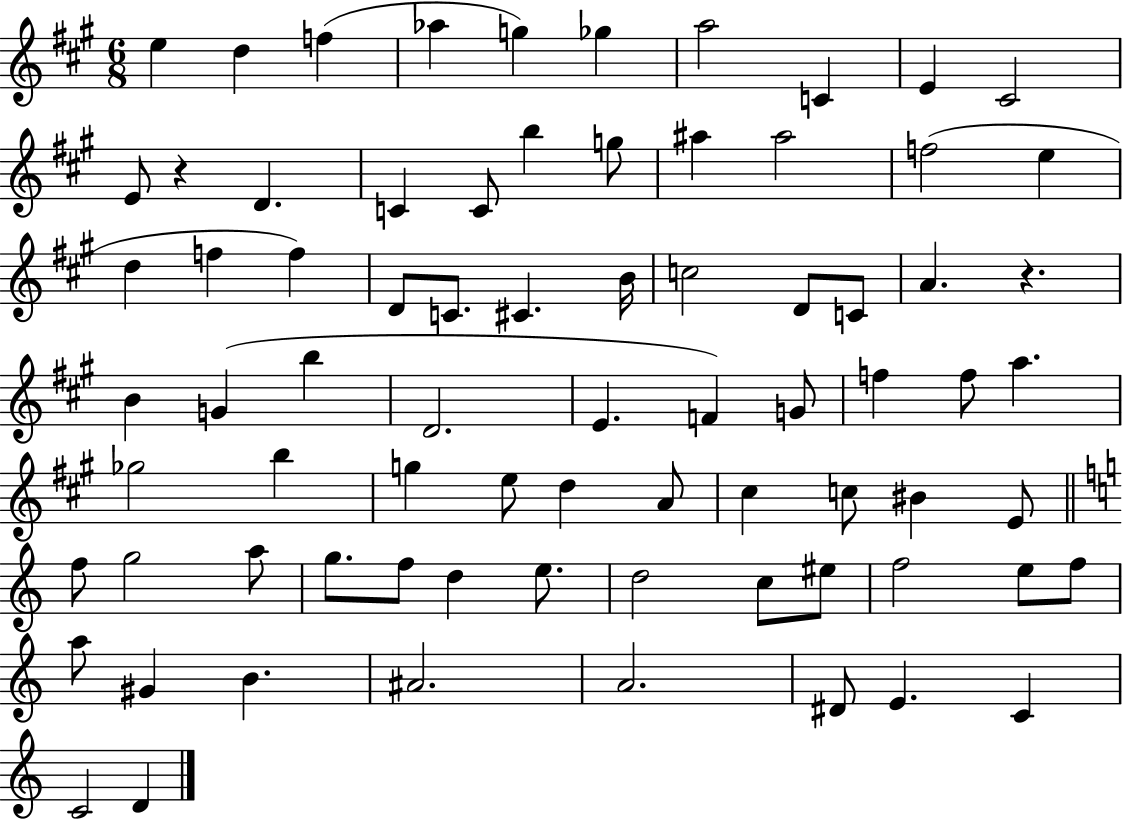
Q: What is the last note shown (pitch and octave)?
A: D4